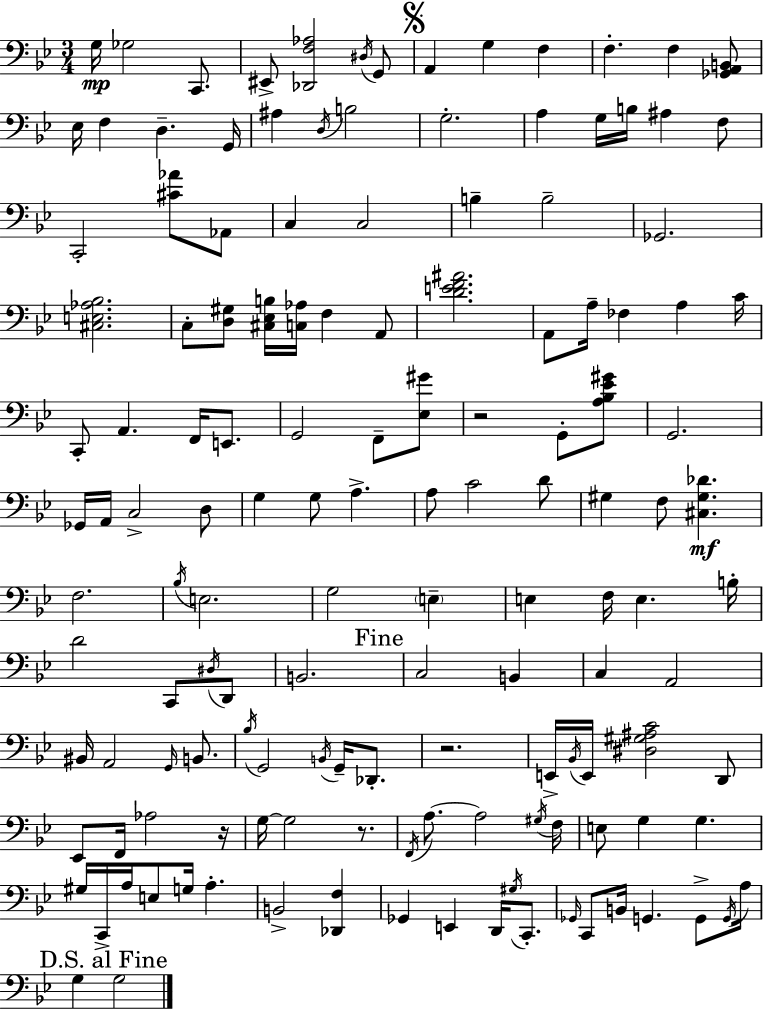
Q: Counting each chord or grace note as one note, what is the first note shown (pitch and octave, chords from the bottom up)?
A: G3